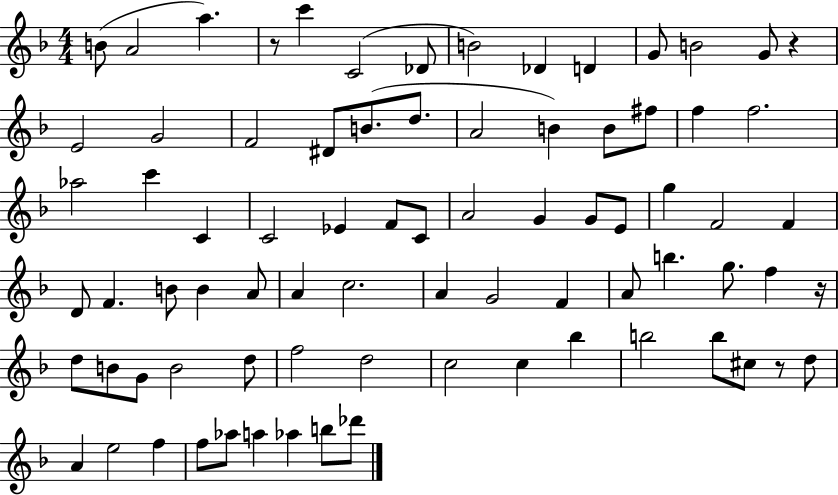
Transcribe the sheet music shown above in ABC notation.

X:1
T:
M:4/4
L:1/8
K:F
(=B A4 a3) | z c'2 (C4 _D | =B4) _D2 =D2 | G =B4 G z2 |
E4 G4 | F4 ^D (=B3/2 =d3/2 | A4 =B2) =B ^f | f2 f6 |
_a4 c'2 C2 | C4 _E2 F C | A4 G2 G E | g2 F4 F2 |
D F3 =B =B2 A | A2 c6 | A2 G4 F2 | A =b3 g3/2 f2 z/2 |
d =B G =B4 d | f4 d4 | c4 c2 b2 | =b4 =b ^c z d |
A2 e4 f2 | f _a =a2 _a2 =b _d' |]